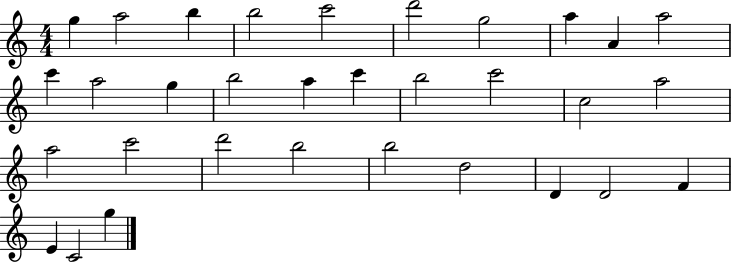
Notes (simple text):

G5/q A5/h B5/q B5/h C6/h D6/h G5/h A5/q A4/q A5/h C6/q A5/h G5/q B5/h A5/q C6/q B5/h C6/h C5/h A5/h A5/h C6/h D6/h B5/h B5/h D5/h D4/q D4/h F4/q E4/q C4/h G5/q